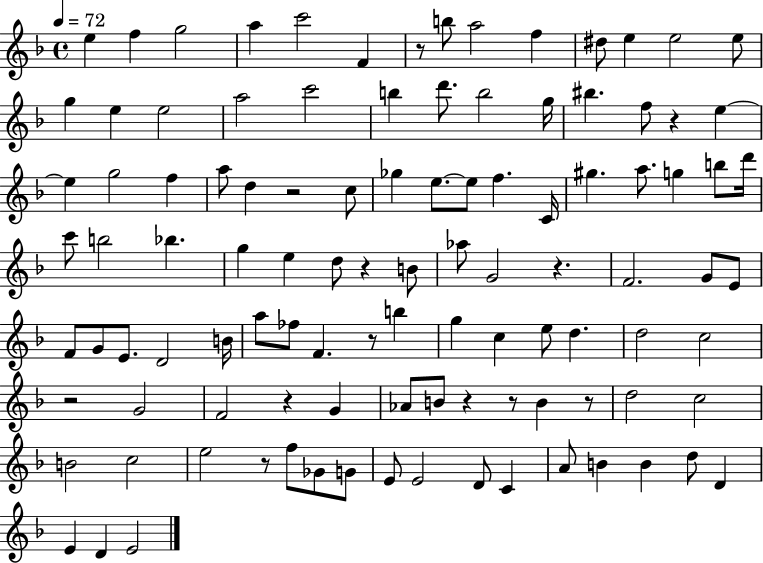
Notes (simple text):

E5/q F5/q G5/h A5/q C6/h F4/q R/e B5/e A5/h F5/q D#5/e E5/q E5/h E5/e G5/q E5/q E5/h A5/h C6/h B5/q D6/e. B5/h G5/s B#5/q. F5/e R/q E5/q E5/q G5/h F5/q A5/e D5/q R/h C5/e Gb5/q E5/e. E5/e F5/q. C4/s G#5/q. A5/e. G5/q B5/e D6/s C6/e B5/h Bb5/q. G5/q E5/q D5/e R/q B4/e Ab5/e G4/h R/q. F4/h. G4/e E4/e F4/e G4/e E4/e. D4/h B4/s A5/e Fb5/e F4/q. R/e B5/q G5/q C5/q E5/e D5/q. D5/h C5/h R/h G4/h F4/h R/q G4/q Ab4/e B4/e R/q R/e B4/q R/e D5/h C5/h B4/h C5/h E5/h R/e F5/e Gb4/e G4/e E4/e E4/h D4/e C4/q A4/e B4/q B4/q D5/e D4/q E4/q D4/q E4/h